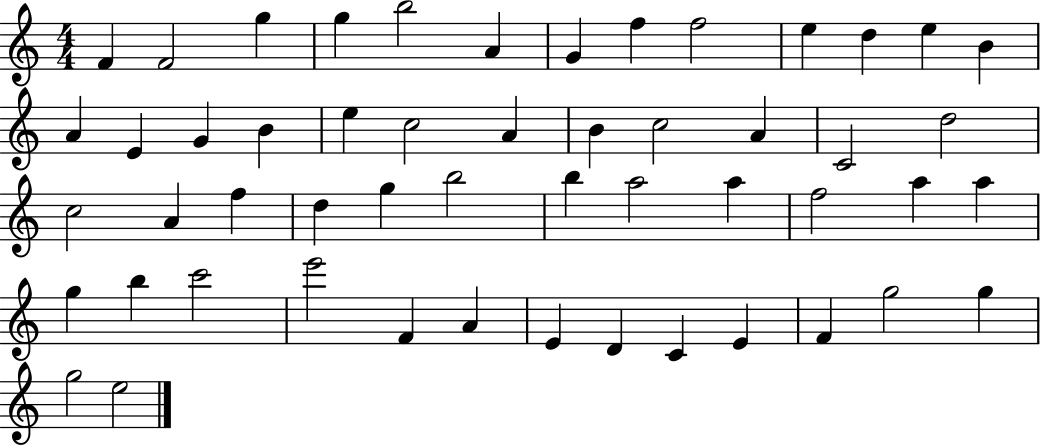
F4/q F4/h G5/q G5/q B5/h A4/q G4/q F5/q F5/h E5/q D5/q E5/q B4/q A4/q E4/q G4/q B4/q E5/q C5/h A4/q B4/q C5/h A4/q C4/h D5/h C5/h A4/q F5/q D5/q G5/q B5/h B5/q A5/h A5/q F5/h A5/q A5/q G5/q B5/q C6/h E6/h F4/q A4/q E4/q D4/q C4/q E4/q F4/q G5/h G5/q G5/h E5/h